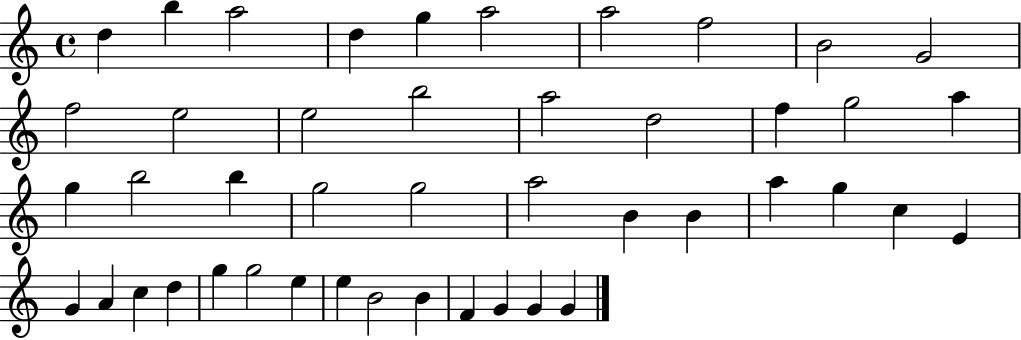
{
  \clef treble
  \time 4/4
  \defaultTimeSignature
  \key c \major
  d''4 b''4 a''2 | d''4 g''4 a''2 | a''2 f''2 | b'2 g'2 | \break f''2 e''2 | e''2 b''2 | a''2 d''2 | f''4 g''2 a''4 | \break g''4 b''2 b''4 | g''2 g''2 | a''2 b'4 b'4 | a''4 g''4 c''4 e'4 | \break g'4 a'4 c''4 d''4 | g''4 g''2 e''4 | e''4 b'2 b'4 | f'4 g'4 g'4 g'4 | \break \bar "|."
}